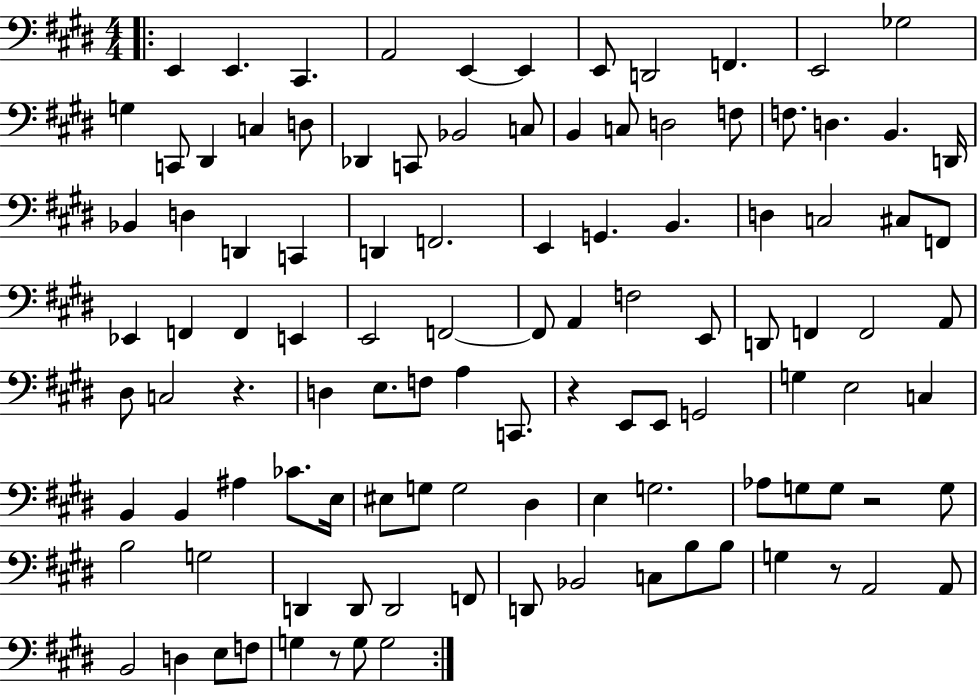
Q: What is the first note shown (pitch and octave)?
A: E2